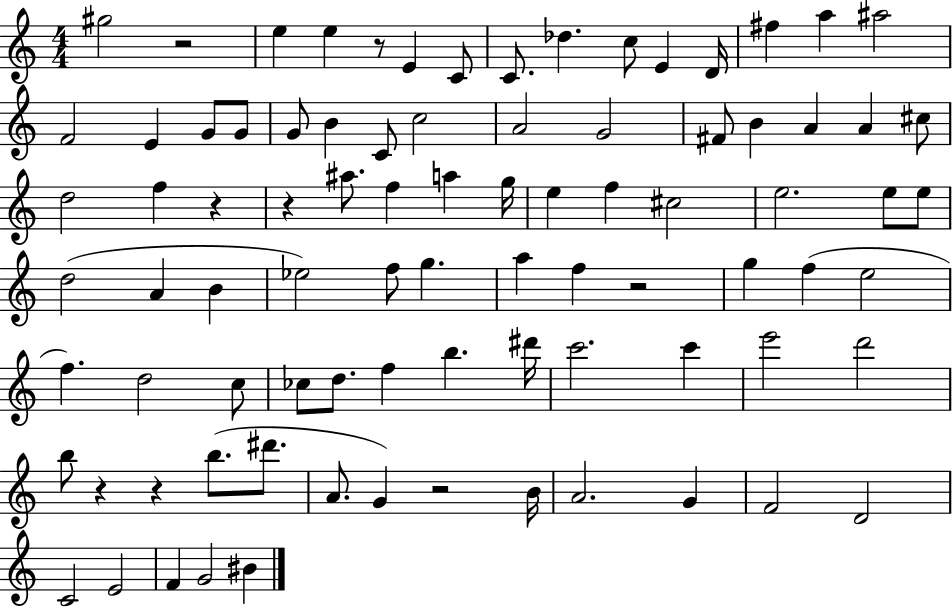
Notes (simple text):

G#5/h R/h E5/q E5/q R/e E4/q C4/e C4/e. Db5/q. C5/e E4/q D4/s F#5/q A5/q A#5/h F4/h E4/q G4/e G4/e G4/e B4/q C4/e C5/h A4/h G4/h F#4/e B4/q A4/q A4/q C#5/e D5/h F5/q R/q R/q A#5/e. F5/q A5/q G5/s E5/q F5/q C#5/h E5/h. E5/e E5/e D5/h A4/q B4/q Eb5/h F5/e G5/q. A5/q F5/q R/h G5/q F5/q E5/h F5/q. D5/h C5/e Cb5/e D5/e. F5/q B5/q. D#6/s C6/h. C6/q E6/h D6/h B5/e R/q R/q B5/e. D#6/e. A4/e. G4/q R/h B4/s A4/h. G4/q F4/h D4/h C4/h E4/h F4/q G4/h B#4/q